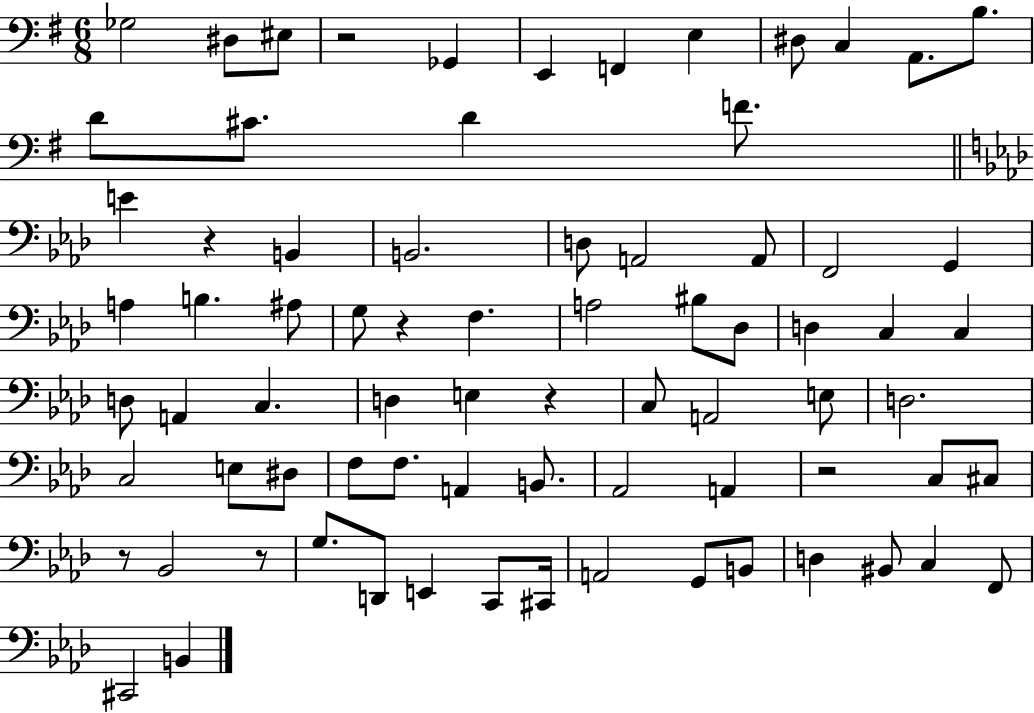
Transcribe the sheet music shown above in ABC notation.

X:1
T:
M:6/8
L:1/8
K:G clef=bass
_G,4 ^D, ^E, | z4 _G,,2 | E,,2 =F,,2 E,2 | ^D, C,2 A,,3/2 B,3/2 |
D ^C3/2 D2 =F3/2 ||
K:Ab clef=bass
=E2 z2 =B,,2 | =B,,6 | =D, =A,,4 =A,, | F,,4 G,,2 |
=A,2 =B,3 ^A, | G, z2 F,3 | =A,4 ^B, D, | =D,2 C,2 C,2 |
=D, =A,,2 C,3 | =D,2 =E,2 z2 | C, =A,,4 =E, | =D,6 |
C,4 =E, ^D, | F, F,3/2 =A,,2 =B,,3/2 | A,,4 =A,,2 | z4 C, ^C, |
z B,,4 z | G,3/2 =D,, =E,,2 C,, ^C,,/2 | =A,,4 G,, =B,, | =D,2 ^B,, C,2 F,, |
^C,,4 =B,,2 |]